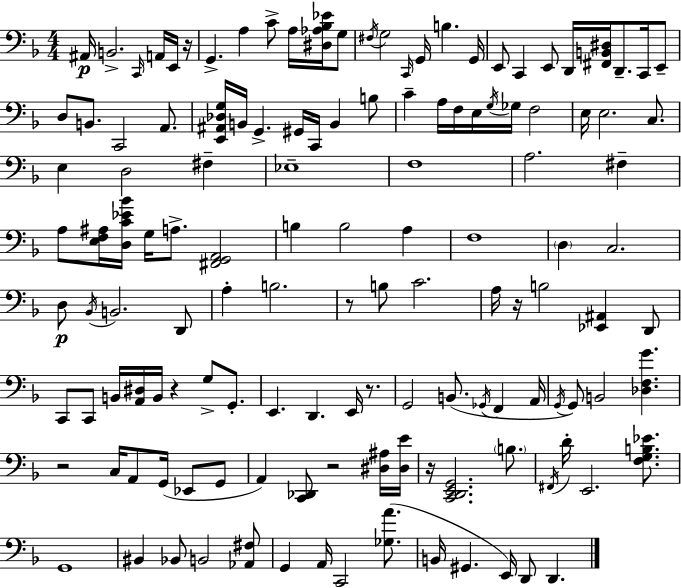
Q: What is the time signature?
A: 4/4